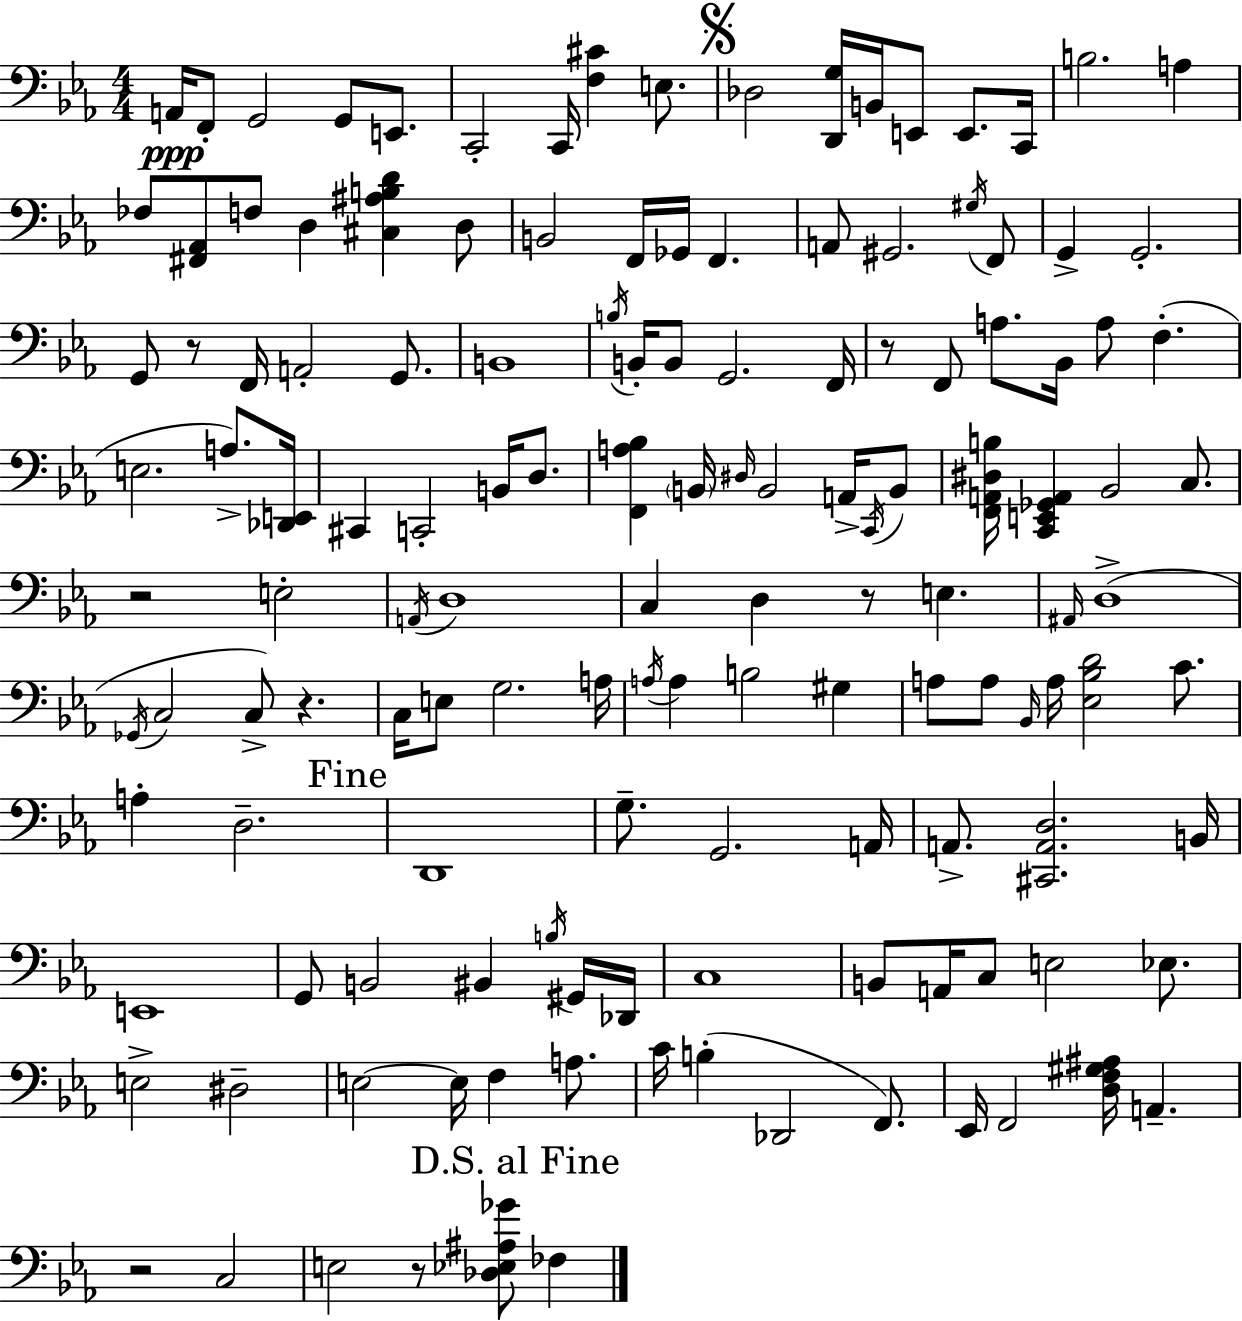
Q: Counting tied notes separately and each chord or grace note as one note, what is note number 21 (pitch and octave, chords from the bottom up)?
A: D3